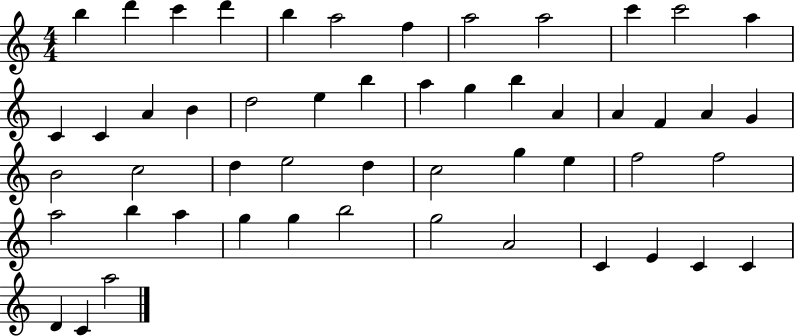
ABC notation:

X:1
T:
M:4/4
L:1/8
K:C
b2 d'2 c'2 d'2 | b2 a4 f2 | a4 a4 | c'2 c'4 a2 |
C2 C2 A2 B2 | d4 e2 b2 | a2 g2 b2 A2 | A2 F2 A2 G2 |
B4 c4 | d2 e4 d2 | c4 g2 e2 | f4 f4 |
a4 b2 a2 | g2 g2 b4 | g4 A4 | C2 E2 C2 C2 |
D2 C2 a4 |]